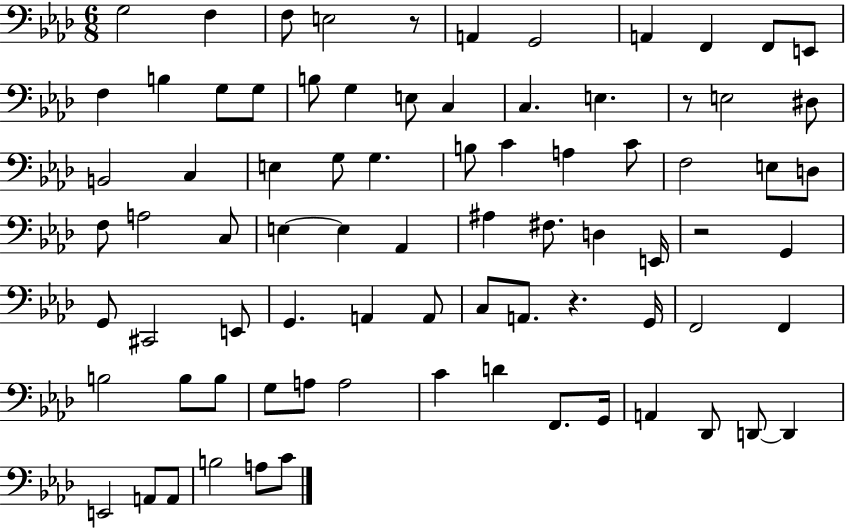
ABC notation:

X:1
T:
M:6/8
L:1/8
K:Ab clef=bass
G,4 F,2 | F, =E,4 z | =A,,2 G,,4 | =A,,2 F,,2 F,, =E,, |
F,2 =B,2 G, G, | =B, G,2 =E, C,2 | C,3 =E,3 | z =E,4 ^D, |
=B,,4 C,2 | =E,2 G, G,3 | =B, C2 =A,2 C | F,4 =E, =D, |
F, =A,4 C, | =E,2- =E,2 A,,2 | ^A,2 ^F,3/2 =D,2 =E,,/2 | z4 G,,2 |
G,, ^C,,4 =E,, | G,,3 =A,,2 =A,, | C, =A,,3/2 z3 G,,/2 | F,,4 F,,2 |
=B,4 =B, =B, | G, =A, =A,4 | C2 =D2 F,,3/2 G,,/2 | =A,,2 D,, =D,,- =D,,2 |
=E,,4 =A,, =A,, | =B,4 =A, C |]